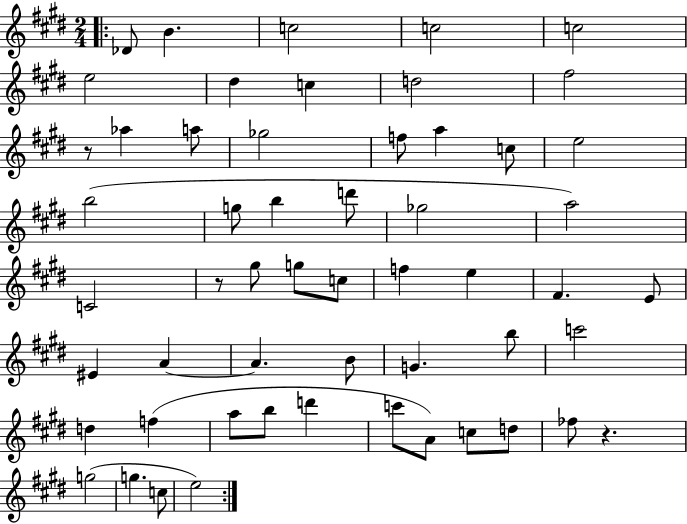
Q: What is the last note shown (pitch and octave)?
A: E5